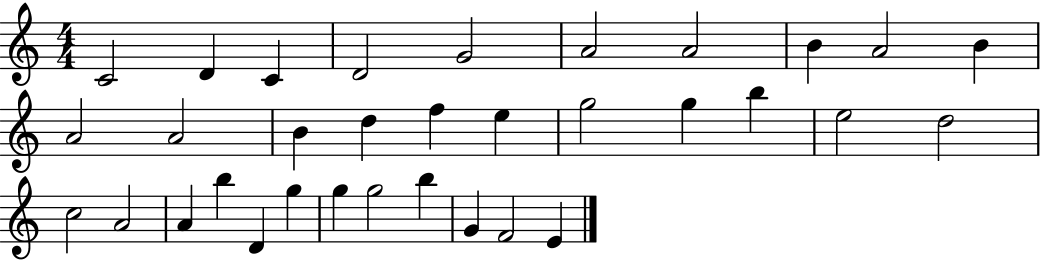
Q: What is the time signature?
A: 4/4